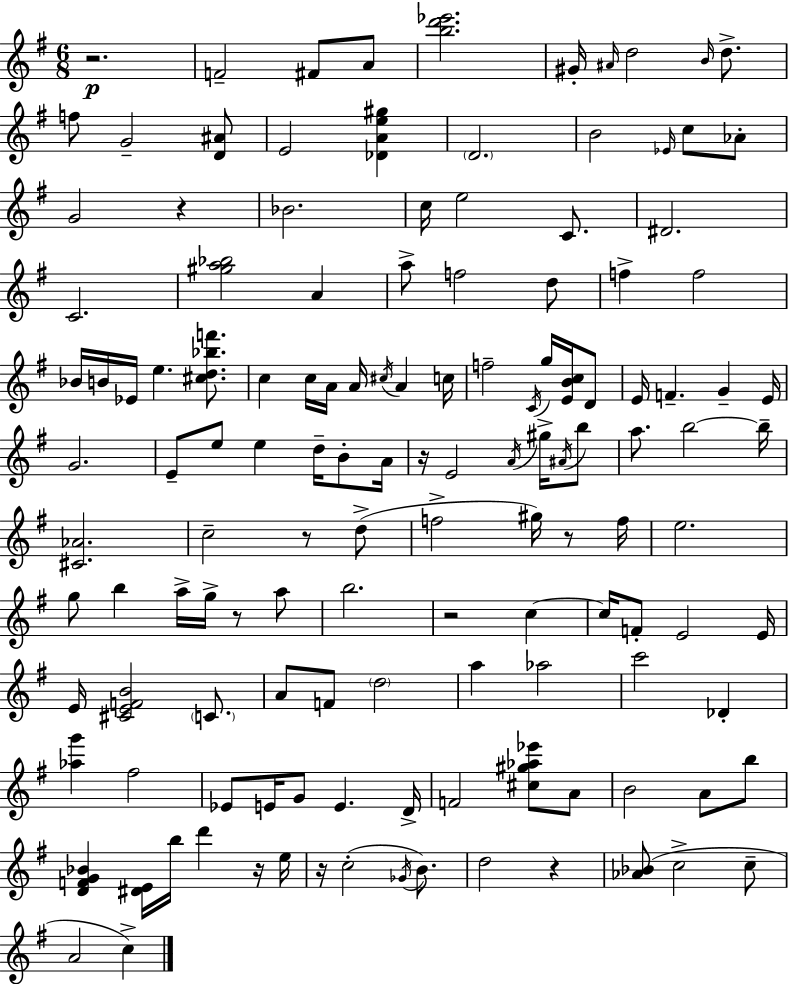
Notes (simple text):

R/h. F4/h F#4/e A4/e [B5,D6,Eb6]/h. G#4/s {A#4/s} D5/h {B4/s} D5/e. F5/e G4/h [D4,A#4]/e E4/h [Db4,A4,E5,G#5]/q D4/h. B4/h {Eb4/s} C5/e Ab4/e G4/h R/q Bb4/h. C5/s E5/h C4/e. D#4/h. C4/h. [G#5,A5,Bb5]/h A4/q A5/e F5/h D5/e F5/q F5/h Bb4/s B4/s Eb4/s E5/q. [C#5,D5,Bb5,F6]/e. C5/q C5/s A4/s A4/s {C#5/s} A4/q C5/s F5/h {C4/s} G5/s [E4,B4,C5]/s D4/e E4/s F4/q. G4/q E4/s G4/h. E4/e E5/e E5/q D5/s B4/e A4/s R/s E4/h {A4/s} G#5/s {A#4/s} B5/e A5/e. B5/h B5/s [C#4,Ab4]/h. C5/h R/e D5/e F5/h G#5/s R/e F5/s E5/h. G5/e B5/q A5/s G5/s R/e A5/e B5/h. R/h C5/q C5/s F4/e E4/h E4/s E4/s [C#4,E4,F4,B4]/h C4/e. A4/e F4/e D5/h A5/q Ab5/h C6/h Db4/q [Ab5,G6]/q F#5/h Eb4/e E4/s G4/e E4/q. D4/s F4/h [C#5,G#5,Ab5,Eb6]/e A4/e B4/h A4/e B5/e [D4,F4,G4,Bb4]/q [D#4,E4]/s B5/s D6/q R/s E5/s R/s C5/h {Gb4/s} B4/e. D5/h R/q [Ab4,Bb4]/e C5/h C5/e A4/h C5/q